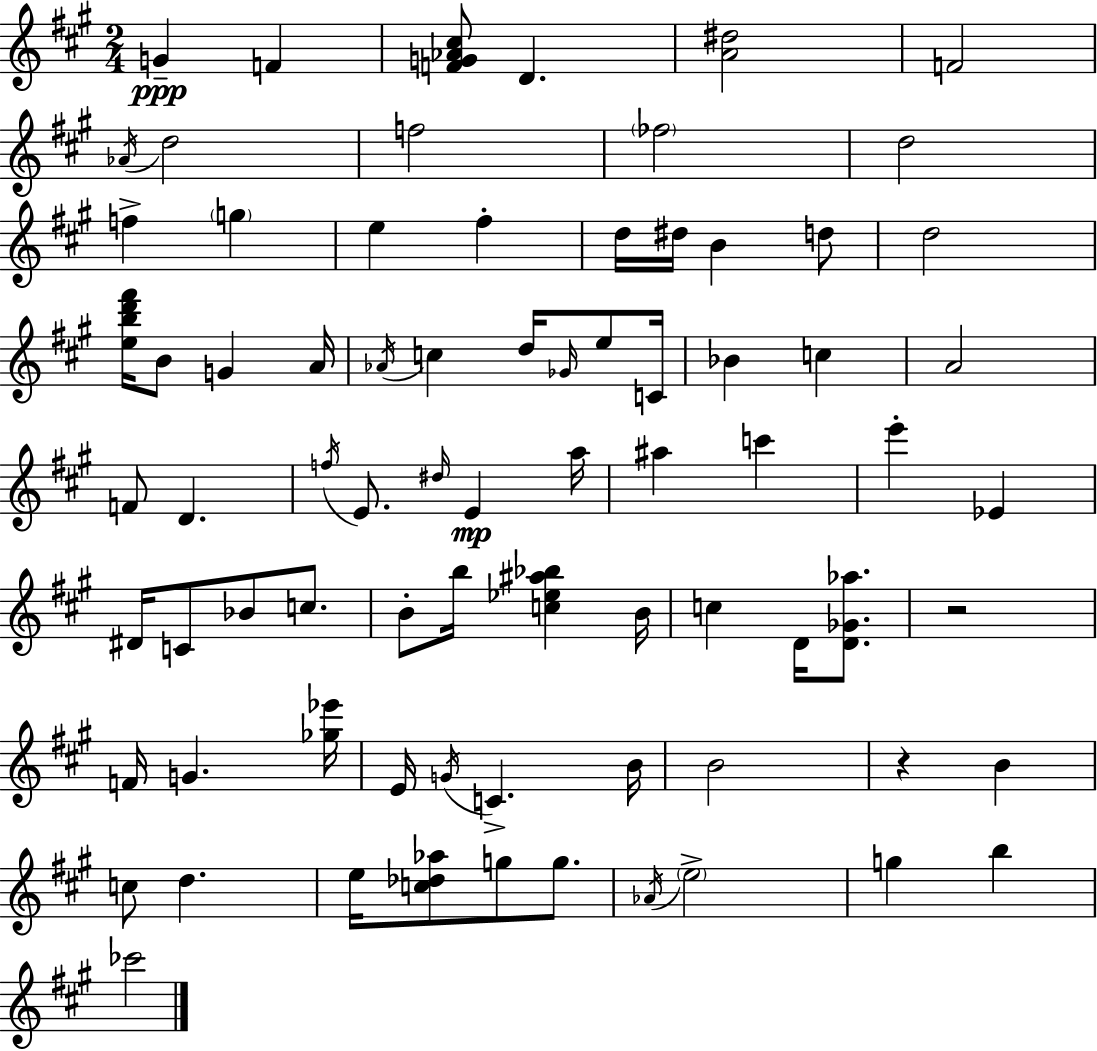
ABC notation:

X:1
T:
M:2/4
L:1/8
K:A
!ppp!!tenuto!=G2 =F2 | [=F=G_Ac] D3 | [A^d]4 | =F4 |
{/_A/2} d4 | =f4 | _f4 | d4 |
!accent!=f2 =g2 | e2 .f2 | d/2 ^d/2 B2 =d | d4 |
[ebd'f']/2 B =G2 A/2 | {/_A/2} =c2 d/2 {_G/2} e =C/2 | _B2 =c2 | A4 |
=F D3 | {/=f/2} E3/2 {^d/2} !mp!E2 a/2 | ^a2 =c'2 | .e'2 _E2 |
^D/2 =C _B =c3/2 | .B b/2 [=c_e^a_b]2 =B/2 | =c2 D/2 [D_G_a]3/2 | z4 |
=F/2 =G3 [_g_e']/2 | E/2 {/=G/2} !accent!=C3 B/2 | B4 | z2 B2 |
=c d3 | e/2 [=c_d_a] =g =g3/2 | {/_A/2} !accent!e4 | =g2 b2 |
_c'4 |]